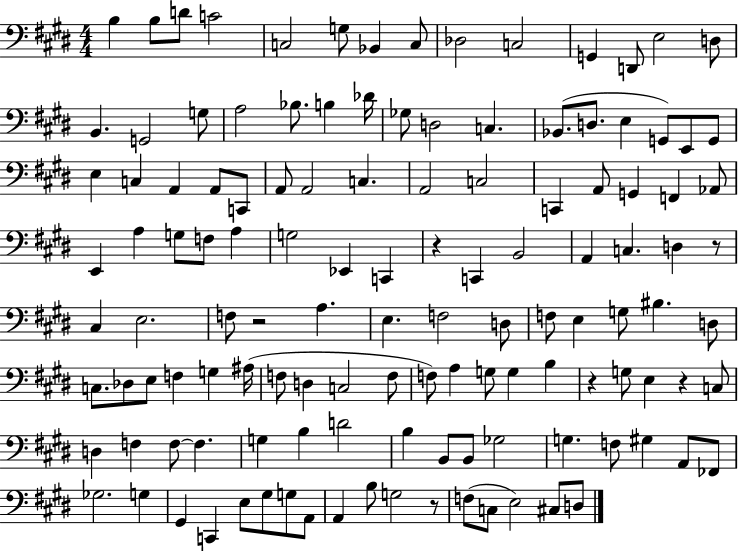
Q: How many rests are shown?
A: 6